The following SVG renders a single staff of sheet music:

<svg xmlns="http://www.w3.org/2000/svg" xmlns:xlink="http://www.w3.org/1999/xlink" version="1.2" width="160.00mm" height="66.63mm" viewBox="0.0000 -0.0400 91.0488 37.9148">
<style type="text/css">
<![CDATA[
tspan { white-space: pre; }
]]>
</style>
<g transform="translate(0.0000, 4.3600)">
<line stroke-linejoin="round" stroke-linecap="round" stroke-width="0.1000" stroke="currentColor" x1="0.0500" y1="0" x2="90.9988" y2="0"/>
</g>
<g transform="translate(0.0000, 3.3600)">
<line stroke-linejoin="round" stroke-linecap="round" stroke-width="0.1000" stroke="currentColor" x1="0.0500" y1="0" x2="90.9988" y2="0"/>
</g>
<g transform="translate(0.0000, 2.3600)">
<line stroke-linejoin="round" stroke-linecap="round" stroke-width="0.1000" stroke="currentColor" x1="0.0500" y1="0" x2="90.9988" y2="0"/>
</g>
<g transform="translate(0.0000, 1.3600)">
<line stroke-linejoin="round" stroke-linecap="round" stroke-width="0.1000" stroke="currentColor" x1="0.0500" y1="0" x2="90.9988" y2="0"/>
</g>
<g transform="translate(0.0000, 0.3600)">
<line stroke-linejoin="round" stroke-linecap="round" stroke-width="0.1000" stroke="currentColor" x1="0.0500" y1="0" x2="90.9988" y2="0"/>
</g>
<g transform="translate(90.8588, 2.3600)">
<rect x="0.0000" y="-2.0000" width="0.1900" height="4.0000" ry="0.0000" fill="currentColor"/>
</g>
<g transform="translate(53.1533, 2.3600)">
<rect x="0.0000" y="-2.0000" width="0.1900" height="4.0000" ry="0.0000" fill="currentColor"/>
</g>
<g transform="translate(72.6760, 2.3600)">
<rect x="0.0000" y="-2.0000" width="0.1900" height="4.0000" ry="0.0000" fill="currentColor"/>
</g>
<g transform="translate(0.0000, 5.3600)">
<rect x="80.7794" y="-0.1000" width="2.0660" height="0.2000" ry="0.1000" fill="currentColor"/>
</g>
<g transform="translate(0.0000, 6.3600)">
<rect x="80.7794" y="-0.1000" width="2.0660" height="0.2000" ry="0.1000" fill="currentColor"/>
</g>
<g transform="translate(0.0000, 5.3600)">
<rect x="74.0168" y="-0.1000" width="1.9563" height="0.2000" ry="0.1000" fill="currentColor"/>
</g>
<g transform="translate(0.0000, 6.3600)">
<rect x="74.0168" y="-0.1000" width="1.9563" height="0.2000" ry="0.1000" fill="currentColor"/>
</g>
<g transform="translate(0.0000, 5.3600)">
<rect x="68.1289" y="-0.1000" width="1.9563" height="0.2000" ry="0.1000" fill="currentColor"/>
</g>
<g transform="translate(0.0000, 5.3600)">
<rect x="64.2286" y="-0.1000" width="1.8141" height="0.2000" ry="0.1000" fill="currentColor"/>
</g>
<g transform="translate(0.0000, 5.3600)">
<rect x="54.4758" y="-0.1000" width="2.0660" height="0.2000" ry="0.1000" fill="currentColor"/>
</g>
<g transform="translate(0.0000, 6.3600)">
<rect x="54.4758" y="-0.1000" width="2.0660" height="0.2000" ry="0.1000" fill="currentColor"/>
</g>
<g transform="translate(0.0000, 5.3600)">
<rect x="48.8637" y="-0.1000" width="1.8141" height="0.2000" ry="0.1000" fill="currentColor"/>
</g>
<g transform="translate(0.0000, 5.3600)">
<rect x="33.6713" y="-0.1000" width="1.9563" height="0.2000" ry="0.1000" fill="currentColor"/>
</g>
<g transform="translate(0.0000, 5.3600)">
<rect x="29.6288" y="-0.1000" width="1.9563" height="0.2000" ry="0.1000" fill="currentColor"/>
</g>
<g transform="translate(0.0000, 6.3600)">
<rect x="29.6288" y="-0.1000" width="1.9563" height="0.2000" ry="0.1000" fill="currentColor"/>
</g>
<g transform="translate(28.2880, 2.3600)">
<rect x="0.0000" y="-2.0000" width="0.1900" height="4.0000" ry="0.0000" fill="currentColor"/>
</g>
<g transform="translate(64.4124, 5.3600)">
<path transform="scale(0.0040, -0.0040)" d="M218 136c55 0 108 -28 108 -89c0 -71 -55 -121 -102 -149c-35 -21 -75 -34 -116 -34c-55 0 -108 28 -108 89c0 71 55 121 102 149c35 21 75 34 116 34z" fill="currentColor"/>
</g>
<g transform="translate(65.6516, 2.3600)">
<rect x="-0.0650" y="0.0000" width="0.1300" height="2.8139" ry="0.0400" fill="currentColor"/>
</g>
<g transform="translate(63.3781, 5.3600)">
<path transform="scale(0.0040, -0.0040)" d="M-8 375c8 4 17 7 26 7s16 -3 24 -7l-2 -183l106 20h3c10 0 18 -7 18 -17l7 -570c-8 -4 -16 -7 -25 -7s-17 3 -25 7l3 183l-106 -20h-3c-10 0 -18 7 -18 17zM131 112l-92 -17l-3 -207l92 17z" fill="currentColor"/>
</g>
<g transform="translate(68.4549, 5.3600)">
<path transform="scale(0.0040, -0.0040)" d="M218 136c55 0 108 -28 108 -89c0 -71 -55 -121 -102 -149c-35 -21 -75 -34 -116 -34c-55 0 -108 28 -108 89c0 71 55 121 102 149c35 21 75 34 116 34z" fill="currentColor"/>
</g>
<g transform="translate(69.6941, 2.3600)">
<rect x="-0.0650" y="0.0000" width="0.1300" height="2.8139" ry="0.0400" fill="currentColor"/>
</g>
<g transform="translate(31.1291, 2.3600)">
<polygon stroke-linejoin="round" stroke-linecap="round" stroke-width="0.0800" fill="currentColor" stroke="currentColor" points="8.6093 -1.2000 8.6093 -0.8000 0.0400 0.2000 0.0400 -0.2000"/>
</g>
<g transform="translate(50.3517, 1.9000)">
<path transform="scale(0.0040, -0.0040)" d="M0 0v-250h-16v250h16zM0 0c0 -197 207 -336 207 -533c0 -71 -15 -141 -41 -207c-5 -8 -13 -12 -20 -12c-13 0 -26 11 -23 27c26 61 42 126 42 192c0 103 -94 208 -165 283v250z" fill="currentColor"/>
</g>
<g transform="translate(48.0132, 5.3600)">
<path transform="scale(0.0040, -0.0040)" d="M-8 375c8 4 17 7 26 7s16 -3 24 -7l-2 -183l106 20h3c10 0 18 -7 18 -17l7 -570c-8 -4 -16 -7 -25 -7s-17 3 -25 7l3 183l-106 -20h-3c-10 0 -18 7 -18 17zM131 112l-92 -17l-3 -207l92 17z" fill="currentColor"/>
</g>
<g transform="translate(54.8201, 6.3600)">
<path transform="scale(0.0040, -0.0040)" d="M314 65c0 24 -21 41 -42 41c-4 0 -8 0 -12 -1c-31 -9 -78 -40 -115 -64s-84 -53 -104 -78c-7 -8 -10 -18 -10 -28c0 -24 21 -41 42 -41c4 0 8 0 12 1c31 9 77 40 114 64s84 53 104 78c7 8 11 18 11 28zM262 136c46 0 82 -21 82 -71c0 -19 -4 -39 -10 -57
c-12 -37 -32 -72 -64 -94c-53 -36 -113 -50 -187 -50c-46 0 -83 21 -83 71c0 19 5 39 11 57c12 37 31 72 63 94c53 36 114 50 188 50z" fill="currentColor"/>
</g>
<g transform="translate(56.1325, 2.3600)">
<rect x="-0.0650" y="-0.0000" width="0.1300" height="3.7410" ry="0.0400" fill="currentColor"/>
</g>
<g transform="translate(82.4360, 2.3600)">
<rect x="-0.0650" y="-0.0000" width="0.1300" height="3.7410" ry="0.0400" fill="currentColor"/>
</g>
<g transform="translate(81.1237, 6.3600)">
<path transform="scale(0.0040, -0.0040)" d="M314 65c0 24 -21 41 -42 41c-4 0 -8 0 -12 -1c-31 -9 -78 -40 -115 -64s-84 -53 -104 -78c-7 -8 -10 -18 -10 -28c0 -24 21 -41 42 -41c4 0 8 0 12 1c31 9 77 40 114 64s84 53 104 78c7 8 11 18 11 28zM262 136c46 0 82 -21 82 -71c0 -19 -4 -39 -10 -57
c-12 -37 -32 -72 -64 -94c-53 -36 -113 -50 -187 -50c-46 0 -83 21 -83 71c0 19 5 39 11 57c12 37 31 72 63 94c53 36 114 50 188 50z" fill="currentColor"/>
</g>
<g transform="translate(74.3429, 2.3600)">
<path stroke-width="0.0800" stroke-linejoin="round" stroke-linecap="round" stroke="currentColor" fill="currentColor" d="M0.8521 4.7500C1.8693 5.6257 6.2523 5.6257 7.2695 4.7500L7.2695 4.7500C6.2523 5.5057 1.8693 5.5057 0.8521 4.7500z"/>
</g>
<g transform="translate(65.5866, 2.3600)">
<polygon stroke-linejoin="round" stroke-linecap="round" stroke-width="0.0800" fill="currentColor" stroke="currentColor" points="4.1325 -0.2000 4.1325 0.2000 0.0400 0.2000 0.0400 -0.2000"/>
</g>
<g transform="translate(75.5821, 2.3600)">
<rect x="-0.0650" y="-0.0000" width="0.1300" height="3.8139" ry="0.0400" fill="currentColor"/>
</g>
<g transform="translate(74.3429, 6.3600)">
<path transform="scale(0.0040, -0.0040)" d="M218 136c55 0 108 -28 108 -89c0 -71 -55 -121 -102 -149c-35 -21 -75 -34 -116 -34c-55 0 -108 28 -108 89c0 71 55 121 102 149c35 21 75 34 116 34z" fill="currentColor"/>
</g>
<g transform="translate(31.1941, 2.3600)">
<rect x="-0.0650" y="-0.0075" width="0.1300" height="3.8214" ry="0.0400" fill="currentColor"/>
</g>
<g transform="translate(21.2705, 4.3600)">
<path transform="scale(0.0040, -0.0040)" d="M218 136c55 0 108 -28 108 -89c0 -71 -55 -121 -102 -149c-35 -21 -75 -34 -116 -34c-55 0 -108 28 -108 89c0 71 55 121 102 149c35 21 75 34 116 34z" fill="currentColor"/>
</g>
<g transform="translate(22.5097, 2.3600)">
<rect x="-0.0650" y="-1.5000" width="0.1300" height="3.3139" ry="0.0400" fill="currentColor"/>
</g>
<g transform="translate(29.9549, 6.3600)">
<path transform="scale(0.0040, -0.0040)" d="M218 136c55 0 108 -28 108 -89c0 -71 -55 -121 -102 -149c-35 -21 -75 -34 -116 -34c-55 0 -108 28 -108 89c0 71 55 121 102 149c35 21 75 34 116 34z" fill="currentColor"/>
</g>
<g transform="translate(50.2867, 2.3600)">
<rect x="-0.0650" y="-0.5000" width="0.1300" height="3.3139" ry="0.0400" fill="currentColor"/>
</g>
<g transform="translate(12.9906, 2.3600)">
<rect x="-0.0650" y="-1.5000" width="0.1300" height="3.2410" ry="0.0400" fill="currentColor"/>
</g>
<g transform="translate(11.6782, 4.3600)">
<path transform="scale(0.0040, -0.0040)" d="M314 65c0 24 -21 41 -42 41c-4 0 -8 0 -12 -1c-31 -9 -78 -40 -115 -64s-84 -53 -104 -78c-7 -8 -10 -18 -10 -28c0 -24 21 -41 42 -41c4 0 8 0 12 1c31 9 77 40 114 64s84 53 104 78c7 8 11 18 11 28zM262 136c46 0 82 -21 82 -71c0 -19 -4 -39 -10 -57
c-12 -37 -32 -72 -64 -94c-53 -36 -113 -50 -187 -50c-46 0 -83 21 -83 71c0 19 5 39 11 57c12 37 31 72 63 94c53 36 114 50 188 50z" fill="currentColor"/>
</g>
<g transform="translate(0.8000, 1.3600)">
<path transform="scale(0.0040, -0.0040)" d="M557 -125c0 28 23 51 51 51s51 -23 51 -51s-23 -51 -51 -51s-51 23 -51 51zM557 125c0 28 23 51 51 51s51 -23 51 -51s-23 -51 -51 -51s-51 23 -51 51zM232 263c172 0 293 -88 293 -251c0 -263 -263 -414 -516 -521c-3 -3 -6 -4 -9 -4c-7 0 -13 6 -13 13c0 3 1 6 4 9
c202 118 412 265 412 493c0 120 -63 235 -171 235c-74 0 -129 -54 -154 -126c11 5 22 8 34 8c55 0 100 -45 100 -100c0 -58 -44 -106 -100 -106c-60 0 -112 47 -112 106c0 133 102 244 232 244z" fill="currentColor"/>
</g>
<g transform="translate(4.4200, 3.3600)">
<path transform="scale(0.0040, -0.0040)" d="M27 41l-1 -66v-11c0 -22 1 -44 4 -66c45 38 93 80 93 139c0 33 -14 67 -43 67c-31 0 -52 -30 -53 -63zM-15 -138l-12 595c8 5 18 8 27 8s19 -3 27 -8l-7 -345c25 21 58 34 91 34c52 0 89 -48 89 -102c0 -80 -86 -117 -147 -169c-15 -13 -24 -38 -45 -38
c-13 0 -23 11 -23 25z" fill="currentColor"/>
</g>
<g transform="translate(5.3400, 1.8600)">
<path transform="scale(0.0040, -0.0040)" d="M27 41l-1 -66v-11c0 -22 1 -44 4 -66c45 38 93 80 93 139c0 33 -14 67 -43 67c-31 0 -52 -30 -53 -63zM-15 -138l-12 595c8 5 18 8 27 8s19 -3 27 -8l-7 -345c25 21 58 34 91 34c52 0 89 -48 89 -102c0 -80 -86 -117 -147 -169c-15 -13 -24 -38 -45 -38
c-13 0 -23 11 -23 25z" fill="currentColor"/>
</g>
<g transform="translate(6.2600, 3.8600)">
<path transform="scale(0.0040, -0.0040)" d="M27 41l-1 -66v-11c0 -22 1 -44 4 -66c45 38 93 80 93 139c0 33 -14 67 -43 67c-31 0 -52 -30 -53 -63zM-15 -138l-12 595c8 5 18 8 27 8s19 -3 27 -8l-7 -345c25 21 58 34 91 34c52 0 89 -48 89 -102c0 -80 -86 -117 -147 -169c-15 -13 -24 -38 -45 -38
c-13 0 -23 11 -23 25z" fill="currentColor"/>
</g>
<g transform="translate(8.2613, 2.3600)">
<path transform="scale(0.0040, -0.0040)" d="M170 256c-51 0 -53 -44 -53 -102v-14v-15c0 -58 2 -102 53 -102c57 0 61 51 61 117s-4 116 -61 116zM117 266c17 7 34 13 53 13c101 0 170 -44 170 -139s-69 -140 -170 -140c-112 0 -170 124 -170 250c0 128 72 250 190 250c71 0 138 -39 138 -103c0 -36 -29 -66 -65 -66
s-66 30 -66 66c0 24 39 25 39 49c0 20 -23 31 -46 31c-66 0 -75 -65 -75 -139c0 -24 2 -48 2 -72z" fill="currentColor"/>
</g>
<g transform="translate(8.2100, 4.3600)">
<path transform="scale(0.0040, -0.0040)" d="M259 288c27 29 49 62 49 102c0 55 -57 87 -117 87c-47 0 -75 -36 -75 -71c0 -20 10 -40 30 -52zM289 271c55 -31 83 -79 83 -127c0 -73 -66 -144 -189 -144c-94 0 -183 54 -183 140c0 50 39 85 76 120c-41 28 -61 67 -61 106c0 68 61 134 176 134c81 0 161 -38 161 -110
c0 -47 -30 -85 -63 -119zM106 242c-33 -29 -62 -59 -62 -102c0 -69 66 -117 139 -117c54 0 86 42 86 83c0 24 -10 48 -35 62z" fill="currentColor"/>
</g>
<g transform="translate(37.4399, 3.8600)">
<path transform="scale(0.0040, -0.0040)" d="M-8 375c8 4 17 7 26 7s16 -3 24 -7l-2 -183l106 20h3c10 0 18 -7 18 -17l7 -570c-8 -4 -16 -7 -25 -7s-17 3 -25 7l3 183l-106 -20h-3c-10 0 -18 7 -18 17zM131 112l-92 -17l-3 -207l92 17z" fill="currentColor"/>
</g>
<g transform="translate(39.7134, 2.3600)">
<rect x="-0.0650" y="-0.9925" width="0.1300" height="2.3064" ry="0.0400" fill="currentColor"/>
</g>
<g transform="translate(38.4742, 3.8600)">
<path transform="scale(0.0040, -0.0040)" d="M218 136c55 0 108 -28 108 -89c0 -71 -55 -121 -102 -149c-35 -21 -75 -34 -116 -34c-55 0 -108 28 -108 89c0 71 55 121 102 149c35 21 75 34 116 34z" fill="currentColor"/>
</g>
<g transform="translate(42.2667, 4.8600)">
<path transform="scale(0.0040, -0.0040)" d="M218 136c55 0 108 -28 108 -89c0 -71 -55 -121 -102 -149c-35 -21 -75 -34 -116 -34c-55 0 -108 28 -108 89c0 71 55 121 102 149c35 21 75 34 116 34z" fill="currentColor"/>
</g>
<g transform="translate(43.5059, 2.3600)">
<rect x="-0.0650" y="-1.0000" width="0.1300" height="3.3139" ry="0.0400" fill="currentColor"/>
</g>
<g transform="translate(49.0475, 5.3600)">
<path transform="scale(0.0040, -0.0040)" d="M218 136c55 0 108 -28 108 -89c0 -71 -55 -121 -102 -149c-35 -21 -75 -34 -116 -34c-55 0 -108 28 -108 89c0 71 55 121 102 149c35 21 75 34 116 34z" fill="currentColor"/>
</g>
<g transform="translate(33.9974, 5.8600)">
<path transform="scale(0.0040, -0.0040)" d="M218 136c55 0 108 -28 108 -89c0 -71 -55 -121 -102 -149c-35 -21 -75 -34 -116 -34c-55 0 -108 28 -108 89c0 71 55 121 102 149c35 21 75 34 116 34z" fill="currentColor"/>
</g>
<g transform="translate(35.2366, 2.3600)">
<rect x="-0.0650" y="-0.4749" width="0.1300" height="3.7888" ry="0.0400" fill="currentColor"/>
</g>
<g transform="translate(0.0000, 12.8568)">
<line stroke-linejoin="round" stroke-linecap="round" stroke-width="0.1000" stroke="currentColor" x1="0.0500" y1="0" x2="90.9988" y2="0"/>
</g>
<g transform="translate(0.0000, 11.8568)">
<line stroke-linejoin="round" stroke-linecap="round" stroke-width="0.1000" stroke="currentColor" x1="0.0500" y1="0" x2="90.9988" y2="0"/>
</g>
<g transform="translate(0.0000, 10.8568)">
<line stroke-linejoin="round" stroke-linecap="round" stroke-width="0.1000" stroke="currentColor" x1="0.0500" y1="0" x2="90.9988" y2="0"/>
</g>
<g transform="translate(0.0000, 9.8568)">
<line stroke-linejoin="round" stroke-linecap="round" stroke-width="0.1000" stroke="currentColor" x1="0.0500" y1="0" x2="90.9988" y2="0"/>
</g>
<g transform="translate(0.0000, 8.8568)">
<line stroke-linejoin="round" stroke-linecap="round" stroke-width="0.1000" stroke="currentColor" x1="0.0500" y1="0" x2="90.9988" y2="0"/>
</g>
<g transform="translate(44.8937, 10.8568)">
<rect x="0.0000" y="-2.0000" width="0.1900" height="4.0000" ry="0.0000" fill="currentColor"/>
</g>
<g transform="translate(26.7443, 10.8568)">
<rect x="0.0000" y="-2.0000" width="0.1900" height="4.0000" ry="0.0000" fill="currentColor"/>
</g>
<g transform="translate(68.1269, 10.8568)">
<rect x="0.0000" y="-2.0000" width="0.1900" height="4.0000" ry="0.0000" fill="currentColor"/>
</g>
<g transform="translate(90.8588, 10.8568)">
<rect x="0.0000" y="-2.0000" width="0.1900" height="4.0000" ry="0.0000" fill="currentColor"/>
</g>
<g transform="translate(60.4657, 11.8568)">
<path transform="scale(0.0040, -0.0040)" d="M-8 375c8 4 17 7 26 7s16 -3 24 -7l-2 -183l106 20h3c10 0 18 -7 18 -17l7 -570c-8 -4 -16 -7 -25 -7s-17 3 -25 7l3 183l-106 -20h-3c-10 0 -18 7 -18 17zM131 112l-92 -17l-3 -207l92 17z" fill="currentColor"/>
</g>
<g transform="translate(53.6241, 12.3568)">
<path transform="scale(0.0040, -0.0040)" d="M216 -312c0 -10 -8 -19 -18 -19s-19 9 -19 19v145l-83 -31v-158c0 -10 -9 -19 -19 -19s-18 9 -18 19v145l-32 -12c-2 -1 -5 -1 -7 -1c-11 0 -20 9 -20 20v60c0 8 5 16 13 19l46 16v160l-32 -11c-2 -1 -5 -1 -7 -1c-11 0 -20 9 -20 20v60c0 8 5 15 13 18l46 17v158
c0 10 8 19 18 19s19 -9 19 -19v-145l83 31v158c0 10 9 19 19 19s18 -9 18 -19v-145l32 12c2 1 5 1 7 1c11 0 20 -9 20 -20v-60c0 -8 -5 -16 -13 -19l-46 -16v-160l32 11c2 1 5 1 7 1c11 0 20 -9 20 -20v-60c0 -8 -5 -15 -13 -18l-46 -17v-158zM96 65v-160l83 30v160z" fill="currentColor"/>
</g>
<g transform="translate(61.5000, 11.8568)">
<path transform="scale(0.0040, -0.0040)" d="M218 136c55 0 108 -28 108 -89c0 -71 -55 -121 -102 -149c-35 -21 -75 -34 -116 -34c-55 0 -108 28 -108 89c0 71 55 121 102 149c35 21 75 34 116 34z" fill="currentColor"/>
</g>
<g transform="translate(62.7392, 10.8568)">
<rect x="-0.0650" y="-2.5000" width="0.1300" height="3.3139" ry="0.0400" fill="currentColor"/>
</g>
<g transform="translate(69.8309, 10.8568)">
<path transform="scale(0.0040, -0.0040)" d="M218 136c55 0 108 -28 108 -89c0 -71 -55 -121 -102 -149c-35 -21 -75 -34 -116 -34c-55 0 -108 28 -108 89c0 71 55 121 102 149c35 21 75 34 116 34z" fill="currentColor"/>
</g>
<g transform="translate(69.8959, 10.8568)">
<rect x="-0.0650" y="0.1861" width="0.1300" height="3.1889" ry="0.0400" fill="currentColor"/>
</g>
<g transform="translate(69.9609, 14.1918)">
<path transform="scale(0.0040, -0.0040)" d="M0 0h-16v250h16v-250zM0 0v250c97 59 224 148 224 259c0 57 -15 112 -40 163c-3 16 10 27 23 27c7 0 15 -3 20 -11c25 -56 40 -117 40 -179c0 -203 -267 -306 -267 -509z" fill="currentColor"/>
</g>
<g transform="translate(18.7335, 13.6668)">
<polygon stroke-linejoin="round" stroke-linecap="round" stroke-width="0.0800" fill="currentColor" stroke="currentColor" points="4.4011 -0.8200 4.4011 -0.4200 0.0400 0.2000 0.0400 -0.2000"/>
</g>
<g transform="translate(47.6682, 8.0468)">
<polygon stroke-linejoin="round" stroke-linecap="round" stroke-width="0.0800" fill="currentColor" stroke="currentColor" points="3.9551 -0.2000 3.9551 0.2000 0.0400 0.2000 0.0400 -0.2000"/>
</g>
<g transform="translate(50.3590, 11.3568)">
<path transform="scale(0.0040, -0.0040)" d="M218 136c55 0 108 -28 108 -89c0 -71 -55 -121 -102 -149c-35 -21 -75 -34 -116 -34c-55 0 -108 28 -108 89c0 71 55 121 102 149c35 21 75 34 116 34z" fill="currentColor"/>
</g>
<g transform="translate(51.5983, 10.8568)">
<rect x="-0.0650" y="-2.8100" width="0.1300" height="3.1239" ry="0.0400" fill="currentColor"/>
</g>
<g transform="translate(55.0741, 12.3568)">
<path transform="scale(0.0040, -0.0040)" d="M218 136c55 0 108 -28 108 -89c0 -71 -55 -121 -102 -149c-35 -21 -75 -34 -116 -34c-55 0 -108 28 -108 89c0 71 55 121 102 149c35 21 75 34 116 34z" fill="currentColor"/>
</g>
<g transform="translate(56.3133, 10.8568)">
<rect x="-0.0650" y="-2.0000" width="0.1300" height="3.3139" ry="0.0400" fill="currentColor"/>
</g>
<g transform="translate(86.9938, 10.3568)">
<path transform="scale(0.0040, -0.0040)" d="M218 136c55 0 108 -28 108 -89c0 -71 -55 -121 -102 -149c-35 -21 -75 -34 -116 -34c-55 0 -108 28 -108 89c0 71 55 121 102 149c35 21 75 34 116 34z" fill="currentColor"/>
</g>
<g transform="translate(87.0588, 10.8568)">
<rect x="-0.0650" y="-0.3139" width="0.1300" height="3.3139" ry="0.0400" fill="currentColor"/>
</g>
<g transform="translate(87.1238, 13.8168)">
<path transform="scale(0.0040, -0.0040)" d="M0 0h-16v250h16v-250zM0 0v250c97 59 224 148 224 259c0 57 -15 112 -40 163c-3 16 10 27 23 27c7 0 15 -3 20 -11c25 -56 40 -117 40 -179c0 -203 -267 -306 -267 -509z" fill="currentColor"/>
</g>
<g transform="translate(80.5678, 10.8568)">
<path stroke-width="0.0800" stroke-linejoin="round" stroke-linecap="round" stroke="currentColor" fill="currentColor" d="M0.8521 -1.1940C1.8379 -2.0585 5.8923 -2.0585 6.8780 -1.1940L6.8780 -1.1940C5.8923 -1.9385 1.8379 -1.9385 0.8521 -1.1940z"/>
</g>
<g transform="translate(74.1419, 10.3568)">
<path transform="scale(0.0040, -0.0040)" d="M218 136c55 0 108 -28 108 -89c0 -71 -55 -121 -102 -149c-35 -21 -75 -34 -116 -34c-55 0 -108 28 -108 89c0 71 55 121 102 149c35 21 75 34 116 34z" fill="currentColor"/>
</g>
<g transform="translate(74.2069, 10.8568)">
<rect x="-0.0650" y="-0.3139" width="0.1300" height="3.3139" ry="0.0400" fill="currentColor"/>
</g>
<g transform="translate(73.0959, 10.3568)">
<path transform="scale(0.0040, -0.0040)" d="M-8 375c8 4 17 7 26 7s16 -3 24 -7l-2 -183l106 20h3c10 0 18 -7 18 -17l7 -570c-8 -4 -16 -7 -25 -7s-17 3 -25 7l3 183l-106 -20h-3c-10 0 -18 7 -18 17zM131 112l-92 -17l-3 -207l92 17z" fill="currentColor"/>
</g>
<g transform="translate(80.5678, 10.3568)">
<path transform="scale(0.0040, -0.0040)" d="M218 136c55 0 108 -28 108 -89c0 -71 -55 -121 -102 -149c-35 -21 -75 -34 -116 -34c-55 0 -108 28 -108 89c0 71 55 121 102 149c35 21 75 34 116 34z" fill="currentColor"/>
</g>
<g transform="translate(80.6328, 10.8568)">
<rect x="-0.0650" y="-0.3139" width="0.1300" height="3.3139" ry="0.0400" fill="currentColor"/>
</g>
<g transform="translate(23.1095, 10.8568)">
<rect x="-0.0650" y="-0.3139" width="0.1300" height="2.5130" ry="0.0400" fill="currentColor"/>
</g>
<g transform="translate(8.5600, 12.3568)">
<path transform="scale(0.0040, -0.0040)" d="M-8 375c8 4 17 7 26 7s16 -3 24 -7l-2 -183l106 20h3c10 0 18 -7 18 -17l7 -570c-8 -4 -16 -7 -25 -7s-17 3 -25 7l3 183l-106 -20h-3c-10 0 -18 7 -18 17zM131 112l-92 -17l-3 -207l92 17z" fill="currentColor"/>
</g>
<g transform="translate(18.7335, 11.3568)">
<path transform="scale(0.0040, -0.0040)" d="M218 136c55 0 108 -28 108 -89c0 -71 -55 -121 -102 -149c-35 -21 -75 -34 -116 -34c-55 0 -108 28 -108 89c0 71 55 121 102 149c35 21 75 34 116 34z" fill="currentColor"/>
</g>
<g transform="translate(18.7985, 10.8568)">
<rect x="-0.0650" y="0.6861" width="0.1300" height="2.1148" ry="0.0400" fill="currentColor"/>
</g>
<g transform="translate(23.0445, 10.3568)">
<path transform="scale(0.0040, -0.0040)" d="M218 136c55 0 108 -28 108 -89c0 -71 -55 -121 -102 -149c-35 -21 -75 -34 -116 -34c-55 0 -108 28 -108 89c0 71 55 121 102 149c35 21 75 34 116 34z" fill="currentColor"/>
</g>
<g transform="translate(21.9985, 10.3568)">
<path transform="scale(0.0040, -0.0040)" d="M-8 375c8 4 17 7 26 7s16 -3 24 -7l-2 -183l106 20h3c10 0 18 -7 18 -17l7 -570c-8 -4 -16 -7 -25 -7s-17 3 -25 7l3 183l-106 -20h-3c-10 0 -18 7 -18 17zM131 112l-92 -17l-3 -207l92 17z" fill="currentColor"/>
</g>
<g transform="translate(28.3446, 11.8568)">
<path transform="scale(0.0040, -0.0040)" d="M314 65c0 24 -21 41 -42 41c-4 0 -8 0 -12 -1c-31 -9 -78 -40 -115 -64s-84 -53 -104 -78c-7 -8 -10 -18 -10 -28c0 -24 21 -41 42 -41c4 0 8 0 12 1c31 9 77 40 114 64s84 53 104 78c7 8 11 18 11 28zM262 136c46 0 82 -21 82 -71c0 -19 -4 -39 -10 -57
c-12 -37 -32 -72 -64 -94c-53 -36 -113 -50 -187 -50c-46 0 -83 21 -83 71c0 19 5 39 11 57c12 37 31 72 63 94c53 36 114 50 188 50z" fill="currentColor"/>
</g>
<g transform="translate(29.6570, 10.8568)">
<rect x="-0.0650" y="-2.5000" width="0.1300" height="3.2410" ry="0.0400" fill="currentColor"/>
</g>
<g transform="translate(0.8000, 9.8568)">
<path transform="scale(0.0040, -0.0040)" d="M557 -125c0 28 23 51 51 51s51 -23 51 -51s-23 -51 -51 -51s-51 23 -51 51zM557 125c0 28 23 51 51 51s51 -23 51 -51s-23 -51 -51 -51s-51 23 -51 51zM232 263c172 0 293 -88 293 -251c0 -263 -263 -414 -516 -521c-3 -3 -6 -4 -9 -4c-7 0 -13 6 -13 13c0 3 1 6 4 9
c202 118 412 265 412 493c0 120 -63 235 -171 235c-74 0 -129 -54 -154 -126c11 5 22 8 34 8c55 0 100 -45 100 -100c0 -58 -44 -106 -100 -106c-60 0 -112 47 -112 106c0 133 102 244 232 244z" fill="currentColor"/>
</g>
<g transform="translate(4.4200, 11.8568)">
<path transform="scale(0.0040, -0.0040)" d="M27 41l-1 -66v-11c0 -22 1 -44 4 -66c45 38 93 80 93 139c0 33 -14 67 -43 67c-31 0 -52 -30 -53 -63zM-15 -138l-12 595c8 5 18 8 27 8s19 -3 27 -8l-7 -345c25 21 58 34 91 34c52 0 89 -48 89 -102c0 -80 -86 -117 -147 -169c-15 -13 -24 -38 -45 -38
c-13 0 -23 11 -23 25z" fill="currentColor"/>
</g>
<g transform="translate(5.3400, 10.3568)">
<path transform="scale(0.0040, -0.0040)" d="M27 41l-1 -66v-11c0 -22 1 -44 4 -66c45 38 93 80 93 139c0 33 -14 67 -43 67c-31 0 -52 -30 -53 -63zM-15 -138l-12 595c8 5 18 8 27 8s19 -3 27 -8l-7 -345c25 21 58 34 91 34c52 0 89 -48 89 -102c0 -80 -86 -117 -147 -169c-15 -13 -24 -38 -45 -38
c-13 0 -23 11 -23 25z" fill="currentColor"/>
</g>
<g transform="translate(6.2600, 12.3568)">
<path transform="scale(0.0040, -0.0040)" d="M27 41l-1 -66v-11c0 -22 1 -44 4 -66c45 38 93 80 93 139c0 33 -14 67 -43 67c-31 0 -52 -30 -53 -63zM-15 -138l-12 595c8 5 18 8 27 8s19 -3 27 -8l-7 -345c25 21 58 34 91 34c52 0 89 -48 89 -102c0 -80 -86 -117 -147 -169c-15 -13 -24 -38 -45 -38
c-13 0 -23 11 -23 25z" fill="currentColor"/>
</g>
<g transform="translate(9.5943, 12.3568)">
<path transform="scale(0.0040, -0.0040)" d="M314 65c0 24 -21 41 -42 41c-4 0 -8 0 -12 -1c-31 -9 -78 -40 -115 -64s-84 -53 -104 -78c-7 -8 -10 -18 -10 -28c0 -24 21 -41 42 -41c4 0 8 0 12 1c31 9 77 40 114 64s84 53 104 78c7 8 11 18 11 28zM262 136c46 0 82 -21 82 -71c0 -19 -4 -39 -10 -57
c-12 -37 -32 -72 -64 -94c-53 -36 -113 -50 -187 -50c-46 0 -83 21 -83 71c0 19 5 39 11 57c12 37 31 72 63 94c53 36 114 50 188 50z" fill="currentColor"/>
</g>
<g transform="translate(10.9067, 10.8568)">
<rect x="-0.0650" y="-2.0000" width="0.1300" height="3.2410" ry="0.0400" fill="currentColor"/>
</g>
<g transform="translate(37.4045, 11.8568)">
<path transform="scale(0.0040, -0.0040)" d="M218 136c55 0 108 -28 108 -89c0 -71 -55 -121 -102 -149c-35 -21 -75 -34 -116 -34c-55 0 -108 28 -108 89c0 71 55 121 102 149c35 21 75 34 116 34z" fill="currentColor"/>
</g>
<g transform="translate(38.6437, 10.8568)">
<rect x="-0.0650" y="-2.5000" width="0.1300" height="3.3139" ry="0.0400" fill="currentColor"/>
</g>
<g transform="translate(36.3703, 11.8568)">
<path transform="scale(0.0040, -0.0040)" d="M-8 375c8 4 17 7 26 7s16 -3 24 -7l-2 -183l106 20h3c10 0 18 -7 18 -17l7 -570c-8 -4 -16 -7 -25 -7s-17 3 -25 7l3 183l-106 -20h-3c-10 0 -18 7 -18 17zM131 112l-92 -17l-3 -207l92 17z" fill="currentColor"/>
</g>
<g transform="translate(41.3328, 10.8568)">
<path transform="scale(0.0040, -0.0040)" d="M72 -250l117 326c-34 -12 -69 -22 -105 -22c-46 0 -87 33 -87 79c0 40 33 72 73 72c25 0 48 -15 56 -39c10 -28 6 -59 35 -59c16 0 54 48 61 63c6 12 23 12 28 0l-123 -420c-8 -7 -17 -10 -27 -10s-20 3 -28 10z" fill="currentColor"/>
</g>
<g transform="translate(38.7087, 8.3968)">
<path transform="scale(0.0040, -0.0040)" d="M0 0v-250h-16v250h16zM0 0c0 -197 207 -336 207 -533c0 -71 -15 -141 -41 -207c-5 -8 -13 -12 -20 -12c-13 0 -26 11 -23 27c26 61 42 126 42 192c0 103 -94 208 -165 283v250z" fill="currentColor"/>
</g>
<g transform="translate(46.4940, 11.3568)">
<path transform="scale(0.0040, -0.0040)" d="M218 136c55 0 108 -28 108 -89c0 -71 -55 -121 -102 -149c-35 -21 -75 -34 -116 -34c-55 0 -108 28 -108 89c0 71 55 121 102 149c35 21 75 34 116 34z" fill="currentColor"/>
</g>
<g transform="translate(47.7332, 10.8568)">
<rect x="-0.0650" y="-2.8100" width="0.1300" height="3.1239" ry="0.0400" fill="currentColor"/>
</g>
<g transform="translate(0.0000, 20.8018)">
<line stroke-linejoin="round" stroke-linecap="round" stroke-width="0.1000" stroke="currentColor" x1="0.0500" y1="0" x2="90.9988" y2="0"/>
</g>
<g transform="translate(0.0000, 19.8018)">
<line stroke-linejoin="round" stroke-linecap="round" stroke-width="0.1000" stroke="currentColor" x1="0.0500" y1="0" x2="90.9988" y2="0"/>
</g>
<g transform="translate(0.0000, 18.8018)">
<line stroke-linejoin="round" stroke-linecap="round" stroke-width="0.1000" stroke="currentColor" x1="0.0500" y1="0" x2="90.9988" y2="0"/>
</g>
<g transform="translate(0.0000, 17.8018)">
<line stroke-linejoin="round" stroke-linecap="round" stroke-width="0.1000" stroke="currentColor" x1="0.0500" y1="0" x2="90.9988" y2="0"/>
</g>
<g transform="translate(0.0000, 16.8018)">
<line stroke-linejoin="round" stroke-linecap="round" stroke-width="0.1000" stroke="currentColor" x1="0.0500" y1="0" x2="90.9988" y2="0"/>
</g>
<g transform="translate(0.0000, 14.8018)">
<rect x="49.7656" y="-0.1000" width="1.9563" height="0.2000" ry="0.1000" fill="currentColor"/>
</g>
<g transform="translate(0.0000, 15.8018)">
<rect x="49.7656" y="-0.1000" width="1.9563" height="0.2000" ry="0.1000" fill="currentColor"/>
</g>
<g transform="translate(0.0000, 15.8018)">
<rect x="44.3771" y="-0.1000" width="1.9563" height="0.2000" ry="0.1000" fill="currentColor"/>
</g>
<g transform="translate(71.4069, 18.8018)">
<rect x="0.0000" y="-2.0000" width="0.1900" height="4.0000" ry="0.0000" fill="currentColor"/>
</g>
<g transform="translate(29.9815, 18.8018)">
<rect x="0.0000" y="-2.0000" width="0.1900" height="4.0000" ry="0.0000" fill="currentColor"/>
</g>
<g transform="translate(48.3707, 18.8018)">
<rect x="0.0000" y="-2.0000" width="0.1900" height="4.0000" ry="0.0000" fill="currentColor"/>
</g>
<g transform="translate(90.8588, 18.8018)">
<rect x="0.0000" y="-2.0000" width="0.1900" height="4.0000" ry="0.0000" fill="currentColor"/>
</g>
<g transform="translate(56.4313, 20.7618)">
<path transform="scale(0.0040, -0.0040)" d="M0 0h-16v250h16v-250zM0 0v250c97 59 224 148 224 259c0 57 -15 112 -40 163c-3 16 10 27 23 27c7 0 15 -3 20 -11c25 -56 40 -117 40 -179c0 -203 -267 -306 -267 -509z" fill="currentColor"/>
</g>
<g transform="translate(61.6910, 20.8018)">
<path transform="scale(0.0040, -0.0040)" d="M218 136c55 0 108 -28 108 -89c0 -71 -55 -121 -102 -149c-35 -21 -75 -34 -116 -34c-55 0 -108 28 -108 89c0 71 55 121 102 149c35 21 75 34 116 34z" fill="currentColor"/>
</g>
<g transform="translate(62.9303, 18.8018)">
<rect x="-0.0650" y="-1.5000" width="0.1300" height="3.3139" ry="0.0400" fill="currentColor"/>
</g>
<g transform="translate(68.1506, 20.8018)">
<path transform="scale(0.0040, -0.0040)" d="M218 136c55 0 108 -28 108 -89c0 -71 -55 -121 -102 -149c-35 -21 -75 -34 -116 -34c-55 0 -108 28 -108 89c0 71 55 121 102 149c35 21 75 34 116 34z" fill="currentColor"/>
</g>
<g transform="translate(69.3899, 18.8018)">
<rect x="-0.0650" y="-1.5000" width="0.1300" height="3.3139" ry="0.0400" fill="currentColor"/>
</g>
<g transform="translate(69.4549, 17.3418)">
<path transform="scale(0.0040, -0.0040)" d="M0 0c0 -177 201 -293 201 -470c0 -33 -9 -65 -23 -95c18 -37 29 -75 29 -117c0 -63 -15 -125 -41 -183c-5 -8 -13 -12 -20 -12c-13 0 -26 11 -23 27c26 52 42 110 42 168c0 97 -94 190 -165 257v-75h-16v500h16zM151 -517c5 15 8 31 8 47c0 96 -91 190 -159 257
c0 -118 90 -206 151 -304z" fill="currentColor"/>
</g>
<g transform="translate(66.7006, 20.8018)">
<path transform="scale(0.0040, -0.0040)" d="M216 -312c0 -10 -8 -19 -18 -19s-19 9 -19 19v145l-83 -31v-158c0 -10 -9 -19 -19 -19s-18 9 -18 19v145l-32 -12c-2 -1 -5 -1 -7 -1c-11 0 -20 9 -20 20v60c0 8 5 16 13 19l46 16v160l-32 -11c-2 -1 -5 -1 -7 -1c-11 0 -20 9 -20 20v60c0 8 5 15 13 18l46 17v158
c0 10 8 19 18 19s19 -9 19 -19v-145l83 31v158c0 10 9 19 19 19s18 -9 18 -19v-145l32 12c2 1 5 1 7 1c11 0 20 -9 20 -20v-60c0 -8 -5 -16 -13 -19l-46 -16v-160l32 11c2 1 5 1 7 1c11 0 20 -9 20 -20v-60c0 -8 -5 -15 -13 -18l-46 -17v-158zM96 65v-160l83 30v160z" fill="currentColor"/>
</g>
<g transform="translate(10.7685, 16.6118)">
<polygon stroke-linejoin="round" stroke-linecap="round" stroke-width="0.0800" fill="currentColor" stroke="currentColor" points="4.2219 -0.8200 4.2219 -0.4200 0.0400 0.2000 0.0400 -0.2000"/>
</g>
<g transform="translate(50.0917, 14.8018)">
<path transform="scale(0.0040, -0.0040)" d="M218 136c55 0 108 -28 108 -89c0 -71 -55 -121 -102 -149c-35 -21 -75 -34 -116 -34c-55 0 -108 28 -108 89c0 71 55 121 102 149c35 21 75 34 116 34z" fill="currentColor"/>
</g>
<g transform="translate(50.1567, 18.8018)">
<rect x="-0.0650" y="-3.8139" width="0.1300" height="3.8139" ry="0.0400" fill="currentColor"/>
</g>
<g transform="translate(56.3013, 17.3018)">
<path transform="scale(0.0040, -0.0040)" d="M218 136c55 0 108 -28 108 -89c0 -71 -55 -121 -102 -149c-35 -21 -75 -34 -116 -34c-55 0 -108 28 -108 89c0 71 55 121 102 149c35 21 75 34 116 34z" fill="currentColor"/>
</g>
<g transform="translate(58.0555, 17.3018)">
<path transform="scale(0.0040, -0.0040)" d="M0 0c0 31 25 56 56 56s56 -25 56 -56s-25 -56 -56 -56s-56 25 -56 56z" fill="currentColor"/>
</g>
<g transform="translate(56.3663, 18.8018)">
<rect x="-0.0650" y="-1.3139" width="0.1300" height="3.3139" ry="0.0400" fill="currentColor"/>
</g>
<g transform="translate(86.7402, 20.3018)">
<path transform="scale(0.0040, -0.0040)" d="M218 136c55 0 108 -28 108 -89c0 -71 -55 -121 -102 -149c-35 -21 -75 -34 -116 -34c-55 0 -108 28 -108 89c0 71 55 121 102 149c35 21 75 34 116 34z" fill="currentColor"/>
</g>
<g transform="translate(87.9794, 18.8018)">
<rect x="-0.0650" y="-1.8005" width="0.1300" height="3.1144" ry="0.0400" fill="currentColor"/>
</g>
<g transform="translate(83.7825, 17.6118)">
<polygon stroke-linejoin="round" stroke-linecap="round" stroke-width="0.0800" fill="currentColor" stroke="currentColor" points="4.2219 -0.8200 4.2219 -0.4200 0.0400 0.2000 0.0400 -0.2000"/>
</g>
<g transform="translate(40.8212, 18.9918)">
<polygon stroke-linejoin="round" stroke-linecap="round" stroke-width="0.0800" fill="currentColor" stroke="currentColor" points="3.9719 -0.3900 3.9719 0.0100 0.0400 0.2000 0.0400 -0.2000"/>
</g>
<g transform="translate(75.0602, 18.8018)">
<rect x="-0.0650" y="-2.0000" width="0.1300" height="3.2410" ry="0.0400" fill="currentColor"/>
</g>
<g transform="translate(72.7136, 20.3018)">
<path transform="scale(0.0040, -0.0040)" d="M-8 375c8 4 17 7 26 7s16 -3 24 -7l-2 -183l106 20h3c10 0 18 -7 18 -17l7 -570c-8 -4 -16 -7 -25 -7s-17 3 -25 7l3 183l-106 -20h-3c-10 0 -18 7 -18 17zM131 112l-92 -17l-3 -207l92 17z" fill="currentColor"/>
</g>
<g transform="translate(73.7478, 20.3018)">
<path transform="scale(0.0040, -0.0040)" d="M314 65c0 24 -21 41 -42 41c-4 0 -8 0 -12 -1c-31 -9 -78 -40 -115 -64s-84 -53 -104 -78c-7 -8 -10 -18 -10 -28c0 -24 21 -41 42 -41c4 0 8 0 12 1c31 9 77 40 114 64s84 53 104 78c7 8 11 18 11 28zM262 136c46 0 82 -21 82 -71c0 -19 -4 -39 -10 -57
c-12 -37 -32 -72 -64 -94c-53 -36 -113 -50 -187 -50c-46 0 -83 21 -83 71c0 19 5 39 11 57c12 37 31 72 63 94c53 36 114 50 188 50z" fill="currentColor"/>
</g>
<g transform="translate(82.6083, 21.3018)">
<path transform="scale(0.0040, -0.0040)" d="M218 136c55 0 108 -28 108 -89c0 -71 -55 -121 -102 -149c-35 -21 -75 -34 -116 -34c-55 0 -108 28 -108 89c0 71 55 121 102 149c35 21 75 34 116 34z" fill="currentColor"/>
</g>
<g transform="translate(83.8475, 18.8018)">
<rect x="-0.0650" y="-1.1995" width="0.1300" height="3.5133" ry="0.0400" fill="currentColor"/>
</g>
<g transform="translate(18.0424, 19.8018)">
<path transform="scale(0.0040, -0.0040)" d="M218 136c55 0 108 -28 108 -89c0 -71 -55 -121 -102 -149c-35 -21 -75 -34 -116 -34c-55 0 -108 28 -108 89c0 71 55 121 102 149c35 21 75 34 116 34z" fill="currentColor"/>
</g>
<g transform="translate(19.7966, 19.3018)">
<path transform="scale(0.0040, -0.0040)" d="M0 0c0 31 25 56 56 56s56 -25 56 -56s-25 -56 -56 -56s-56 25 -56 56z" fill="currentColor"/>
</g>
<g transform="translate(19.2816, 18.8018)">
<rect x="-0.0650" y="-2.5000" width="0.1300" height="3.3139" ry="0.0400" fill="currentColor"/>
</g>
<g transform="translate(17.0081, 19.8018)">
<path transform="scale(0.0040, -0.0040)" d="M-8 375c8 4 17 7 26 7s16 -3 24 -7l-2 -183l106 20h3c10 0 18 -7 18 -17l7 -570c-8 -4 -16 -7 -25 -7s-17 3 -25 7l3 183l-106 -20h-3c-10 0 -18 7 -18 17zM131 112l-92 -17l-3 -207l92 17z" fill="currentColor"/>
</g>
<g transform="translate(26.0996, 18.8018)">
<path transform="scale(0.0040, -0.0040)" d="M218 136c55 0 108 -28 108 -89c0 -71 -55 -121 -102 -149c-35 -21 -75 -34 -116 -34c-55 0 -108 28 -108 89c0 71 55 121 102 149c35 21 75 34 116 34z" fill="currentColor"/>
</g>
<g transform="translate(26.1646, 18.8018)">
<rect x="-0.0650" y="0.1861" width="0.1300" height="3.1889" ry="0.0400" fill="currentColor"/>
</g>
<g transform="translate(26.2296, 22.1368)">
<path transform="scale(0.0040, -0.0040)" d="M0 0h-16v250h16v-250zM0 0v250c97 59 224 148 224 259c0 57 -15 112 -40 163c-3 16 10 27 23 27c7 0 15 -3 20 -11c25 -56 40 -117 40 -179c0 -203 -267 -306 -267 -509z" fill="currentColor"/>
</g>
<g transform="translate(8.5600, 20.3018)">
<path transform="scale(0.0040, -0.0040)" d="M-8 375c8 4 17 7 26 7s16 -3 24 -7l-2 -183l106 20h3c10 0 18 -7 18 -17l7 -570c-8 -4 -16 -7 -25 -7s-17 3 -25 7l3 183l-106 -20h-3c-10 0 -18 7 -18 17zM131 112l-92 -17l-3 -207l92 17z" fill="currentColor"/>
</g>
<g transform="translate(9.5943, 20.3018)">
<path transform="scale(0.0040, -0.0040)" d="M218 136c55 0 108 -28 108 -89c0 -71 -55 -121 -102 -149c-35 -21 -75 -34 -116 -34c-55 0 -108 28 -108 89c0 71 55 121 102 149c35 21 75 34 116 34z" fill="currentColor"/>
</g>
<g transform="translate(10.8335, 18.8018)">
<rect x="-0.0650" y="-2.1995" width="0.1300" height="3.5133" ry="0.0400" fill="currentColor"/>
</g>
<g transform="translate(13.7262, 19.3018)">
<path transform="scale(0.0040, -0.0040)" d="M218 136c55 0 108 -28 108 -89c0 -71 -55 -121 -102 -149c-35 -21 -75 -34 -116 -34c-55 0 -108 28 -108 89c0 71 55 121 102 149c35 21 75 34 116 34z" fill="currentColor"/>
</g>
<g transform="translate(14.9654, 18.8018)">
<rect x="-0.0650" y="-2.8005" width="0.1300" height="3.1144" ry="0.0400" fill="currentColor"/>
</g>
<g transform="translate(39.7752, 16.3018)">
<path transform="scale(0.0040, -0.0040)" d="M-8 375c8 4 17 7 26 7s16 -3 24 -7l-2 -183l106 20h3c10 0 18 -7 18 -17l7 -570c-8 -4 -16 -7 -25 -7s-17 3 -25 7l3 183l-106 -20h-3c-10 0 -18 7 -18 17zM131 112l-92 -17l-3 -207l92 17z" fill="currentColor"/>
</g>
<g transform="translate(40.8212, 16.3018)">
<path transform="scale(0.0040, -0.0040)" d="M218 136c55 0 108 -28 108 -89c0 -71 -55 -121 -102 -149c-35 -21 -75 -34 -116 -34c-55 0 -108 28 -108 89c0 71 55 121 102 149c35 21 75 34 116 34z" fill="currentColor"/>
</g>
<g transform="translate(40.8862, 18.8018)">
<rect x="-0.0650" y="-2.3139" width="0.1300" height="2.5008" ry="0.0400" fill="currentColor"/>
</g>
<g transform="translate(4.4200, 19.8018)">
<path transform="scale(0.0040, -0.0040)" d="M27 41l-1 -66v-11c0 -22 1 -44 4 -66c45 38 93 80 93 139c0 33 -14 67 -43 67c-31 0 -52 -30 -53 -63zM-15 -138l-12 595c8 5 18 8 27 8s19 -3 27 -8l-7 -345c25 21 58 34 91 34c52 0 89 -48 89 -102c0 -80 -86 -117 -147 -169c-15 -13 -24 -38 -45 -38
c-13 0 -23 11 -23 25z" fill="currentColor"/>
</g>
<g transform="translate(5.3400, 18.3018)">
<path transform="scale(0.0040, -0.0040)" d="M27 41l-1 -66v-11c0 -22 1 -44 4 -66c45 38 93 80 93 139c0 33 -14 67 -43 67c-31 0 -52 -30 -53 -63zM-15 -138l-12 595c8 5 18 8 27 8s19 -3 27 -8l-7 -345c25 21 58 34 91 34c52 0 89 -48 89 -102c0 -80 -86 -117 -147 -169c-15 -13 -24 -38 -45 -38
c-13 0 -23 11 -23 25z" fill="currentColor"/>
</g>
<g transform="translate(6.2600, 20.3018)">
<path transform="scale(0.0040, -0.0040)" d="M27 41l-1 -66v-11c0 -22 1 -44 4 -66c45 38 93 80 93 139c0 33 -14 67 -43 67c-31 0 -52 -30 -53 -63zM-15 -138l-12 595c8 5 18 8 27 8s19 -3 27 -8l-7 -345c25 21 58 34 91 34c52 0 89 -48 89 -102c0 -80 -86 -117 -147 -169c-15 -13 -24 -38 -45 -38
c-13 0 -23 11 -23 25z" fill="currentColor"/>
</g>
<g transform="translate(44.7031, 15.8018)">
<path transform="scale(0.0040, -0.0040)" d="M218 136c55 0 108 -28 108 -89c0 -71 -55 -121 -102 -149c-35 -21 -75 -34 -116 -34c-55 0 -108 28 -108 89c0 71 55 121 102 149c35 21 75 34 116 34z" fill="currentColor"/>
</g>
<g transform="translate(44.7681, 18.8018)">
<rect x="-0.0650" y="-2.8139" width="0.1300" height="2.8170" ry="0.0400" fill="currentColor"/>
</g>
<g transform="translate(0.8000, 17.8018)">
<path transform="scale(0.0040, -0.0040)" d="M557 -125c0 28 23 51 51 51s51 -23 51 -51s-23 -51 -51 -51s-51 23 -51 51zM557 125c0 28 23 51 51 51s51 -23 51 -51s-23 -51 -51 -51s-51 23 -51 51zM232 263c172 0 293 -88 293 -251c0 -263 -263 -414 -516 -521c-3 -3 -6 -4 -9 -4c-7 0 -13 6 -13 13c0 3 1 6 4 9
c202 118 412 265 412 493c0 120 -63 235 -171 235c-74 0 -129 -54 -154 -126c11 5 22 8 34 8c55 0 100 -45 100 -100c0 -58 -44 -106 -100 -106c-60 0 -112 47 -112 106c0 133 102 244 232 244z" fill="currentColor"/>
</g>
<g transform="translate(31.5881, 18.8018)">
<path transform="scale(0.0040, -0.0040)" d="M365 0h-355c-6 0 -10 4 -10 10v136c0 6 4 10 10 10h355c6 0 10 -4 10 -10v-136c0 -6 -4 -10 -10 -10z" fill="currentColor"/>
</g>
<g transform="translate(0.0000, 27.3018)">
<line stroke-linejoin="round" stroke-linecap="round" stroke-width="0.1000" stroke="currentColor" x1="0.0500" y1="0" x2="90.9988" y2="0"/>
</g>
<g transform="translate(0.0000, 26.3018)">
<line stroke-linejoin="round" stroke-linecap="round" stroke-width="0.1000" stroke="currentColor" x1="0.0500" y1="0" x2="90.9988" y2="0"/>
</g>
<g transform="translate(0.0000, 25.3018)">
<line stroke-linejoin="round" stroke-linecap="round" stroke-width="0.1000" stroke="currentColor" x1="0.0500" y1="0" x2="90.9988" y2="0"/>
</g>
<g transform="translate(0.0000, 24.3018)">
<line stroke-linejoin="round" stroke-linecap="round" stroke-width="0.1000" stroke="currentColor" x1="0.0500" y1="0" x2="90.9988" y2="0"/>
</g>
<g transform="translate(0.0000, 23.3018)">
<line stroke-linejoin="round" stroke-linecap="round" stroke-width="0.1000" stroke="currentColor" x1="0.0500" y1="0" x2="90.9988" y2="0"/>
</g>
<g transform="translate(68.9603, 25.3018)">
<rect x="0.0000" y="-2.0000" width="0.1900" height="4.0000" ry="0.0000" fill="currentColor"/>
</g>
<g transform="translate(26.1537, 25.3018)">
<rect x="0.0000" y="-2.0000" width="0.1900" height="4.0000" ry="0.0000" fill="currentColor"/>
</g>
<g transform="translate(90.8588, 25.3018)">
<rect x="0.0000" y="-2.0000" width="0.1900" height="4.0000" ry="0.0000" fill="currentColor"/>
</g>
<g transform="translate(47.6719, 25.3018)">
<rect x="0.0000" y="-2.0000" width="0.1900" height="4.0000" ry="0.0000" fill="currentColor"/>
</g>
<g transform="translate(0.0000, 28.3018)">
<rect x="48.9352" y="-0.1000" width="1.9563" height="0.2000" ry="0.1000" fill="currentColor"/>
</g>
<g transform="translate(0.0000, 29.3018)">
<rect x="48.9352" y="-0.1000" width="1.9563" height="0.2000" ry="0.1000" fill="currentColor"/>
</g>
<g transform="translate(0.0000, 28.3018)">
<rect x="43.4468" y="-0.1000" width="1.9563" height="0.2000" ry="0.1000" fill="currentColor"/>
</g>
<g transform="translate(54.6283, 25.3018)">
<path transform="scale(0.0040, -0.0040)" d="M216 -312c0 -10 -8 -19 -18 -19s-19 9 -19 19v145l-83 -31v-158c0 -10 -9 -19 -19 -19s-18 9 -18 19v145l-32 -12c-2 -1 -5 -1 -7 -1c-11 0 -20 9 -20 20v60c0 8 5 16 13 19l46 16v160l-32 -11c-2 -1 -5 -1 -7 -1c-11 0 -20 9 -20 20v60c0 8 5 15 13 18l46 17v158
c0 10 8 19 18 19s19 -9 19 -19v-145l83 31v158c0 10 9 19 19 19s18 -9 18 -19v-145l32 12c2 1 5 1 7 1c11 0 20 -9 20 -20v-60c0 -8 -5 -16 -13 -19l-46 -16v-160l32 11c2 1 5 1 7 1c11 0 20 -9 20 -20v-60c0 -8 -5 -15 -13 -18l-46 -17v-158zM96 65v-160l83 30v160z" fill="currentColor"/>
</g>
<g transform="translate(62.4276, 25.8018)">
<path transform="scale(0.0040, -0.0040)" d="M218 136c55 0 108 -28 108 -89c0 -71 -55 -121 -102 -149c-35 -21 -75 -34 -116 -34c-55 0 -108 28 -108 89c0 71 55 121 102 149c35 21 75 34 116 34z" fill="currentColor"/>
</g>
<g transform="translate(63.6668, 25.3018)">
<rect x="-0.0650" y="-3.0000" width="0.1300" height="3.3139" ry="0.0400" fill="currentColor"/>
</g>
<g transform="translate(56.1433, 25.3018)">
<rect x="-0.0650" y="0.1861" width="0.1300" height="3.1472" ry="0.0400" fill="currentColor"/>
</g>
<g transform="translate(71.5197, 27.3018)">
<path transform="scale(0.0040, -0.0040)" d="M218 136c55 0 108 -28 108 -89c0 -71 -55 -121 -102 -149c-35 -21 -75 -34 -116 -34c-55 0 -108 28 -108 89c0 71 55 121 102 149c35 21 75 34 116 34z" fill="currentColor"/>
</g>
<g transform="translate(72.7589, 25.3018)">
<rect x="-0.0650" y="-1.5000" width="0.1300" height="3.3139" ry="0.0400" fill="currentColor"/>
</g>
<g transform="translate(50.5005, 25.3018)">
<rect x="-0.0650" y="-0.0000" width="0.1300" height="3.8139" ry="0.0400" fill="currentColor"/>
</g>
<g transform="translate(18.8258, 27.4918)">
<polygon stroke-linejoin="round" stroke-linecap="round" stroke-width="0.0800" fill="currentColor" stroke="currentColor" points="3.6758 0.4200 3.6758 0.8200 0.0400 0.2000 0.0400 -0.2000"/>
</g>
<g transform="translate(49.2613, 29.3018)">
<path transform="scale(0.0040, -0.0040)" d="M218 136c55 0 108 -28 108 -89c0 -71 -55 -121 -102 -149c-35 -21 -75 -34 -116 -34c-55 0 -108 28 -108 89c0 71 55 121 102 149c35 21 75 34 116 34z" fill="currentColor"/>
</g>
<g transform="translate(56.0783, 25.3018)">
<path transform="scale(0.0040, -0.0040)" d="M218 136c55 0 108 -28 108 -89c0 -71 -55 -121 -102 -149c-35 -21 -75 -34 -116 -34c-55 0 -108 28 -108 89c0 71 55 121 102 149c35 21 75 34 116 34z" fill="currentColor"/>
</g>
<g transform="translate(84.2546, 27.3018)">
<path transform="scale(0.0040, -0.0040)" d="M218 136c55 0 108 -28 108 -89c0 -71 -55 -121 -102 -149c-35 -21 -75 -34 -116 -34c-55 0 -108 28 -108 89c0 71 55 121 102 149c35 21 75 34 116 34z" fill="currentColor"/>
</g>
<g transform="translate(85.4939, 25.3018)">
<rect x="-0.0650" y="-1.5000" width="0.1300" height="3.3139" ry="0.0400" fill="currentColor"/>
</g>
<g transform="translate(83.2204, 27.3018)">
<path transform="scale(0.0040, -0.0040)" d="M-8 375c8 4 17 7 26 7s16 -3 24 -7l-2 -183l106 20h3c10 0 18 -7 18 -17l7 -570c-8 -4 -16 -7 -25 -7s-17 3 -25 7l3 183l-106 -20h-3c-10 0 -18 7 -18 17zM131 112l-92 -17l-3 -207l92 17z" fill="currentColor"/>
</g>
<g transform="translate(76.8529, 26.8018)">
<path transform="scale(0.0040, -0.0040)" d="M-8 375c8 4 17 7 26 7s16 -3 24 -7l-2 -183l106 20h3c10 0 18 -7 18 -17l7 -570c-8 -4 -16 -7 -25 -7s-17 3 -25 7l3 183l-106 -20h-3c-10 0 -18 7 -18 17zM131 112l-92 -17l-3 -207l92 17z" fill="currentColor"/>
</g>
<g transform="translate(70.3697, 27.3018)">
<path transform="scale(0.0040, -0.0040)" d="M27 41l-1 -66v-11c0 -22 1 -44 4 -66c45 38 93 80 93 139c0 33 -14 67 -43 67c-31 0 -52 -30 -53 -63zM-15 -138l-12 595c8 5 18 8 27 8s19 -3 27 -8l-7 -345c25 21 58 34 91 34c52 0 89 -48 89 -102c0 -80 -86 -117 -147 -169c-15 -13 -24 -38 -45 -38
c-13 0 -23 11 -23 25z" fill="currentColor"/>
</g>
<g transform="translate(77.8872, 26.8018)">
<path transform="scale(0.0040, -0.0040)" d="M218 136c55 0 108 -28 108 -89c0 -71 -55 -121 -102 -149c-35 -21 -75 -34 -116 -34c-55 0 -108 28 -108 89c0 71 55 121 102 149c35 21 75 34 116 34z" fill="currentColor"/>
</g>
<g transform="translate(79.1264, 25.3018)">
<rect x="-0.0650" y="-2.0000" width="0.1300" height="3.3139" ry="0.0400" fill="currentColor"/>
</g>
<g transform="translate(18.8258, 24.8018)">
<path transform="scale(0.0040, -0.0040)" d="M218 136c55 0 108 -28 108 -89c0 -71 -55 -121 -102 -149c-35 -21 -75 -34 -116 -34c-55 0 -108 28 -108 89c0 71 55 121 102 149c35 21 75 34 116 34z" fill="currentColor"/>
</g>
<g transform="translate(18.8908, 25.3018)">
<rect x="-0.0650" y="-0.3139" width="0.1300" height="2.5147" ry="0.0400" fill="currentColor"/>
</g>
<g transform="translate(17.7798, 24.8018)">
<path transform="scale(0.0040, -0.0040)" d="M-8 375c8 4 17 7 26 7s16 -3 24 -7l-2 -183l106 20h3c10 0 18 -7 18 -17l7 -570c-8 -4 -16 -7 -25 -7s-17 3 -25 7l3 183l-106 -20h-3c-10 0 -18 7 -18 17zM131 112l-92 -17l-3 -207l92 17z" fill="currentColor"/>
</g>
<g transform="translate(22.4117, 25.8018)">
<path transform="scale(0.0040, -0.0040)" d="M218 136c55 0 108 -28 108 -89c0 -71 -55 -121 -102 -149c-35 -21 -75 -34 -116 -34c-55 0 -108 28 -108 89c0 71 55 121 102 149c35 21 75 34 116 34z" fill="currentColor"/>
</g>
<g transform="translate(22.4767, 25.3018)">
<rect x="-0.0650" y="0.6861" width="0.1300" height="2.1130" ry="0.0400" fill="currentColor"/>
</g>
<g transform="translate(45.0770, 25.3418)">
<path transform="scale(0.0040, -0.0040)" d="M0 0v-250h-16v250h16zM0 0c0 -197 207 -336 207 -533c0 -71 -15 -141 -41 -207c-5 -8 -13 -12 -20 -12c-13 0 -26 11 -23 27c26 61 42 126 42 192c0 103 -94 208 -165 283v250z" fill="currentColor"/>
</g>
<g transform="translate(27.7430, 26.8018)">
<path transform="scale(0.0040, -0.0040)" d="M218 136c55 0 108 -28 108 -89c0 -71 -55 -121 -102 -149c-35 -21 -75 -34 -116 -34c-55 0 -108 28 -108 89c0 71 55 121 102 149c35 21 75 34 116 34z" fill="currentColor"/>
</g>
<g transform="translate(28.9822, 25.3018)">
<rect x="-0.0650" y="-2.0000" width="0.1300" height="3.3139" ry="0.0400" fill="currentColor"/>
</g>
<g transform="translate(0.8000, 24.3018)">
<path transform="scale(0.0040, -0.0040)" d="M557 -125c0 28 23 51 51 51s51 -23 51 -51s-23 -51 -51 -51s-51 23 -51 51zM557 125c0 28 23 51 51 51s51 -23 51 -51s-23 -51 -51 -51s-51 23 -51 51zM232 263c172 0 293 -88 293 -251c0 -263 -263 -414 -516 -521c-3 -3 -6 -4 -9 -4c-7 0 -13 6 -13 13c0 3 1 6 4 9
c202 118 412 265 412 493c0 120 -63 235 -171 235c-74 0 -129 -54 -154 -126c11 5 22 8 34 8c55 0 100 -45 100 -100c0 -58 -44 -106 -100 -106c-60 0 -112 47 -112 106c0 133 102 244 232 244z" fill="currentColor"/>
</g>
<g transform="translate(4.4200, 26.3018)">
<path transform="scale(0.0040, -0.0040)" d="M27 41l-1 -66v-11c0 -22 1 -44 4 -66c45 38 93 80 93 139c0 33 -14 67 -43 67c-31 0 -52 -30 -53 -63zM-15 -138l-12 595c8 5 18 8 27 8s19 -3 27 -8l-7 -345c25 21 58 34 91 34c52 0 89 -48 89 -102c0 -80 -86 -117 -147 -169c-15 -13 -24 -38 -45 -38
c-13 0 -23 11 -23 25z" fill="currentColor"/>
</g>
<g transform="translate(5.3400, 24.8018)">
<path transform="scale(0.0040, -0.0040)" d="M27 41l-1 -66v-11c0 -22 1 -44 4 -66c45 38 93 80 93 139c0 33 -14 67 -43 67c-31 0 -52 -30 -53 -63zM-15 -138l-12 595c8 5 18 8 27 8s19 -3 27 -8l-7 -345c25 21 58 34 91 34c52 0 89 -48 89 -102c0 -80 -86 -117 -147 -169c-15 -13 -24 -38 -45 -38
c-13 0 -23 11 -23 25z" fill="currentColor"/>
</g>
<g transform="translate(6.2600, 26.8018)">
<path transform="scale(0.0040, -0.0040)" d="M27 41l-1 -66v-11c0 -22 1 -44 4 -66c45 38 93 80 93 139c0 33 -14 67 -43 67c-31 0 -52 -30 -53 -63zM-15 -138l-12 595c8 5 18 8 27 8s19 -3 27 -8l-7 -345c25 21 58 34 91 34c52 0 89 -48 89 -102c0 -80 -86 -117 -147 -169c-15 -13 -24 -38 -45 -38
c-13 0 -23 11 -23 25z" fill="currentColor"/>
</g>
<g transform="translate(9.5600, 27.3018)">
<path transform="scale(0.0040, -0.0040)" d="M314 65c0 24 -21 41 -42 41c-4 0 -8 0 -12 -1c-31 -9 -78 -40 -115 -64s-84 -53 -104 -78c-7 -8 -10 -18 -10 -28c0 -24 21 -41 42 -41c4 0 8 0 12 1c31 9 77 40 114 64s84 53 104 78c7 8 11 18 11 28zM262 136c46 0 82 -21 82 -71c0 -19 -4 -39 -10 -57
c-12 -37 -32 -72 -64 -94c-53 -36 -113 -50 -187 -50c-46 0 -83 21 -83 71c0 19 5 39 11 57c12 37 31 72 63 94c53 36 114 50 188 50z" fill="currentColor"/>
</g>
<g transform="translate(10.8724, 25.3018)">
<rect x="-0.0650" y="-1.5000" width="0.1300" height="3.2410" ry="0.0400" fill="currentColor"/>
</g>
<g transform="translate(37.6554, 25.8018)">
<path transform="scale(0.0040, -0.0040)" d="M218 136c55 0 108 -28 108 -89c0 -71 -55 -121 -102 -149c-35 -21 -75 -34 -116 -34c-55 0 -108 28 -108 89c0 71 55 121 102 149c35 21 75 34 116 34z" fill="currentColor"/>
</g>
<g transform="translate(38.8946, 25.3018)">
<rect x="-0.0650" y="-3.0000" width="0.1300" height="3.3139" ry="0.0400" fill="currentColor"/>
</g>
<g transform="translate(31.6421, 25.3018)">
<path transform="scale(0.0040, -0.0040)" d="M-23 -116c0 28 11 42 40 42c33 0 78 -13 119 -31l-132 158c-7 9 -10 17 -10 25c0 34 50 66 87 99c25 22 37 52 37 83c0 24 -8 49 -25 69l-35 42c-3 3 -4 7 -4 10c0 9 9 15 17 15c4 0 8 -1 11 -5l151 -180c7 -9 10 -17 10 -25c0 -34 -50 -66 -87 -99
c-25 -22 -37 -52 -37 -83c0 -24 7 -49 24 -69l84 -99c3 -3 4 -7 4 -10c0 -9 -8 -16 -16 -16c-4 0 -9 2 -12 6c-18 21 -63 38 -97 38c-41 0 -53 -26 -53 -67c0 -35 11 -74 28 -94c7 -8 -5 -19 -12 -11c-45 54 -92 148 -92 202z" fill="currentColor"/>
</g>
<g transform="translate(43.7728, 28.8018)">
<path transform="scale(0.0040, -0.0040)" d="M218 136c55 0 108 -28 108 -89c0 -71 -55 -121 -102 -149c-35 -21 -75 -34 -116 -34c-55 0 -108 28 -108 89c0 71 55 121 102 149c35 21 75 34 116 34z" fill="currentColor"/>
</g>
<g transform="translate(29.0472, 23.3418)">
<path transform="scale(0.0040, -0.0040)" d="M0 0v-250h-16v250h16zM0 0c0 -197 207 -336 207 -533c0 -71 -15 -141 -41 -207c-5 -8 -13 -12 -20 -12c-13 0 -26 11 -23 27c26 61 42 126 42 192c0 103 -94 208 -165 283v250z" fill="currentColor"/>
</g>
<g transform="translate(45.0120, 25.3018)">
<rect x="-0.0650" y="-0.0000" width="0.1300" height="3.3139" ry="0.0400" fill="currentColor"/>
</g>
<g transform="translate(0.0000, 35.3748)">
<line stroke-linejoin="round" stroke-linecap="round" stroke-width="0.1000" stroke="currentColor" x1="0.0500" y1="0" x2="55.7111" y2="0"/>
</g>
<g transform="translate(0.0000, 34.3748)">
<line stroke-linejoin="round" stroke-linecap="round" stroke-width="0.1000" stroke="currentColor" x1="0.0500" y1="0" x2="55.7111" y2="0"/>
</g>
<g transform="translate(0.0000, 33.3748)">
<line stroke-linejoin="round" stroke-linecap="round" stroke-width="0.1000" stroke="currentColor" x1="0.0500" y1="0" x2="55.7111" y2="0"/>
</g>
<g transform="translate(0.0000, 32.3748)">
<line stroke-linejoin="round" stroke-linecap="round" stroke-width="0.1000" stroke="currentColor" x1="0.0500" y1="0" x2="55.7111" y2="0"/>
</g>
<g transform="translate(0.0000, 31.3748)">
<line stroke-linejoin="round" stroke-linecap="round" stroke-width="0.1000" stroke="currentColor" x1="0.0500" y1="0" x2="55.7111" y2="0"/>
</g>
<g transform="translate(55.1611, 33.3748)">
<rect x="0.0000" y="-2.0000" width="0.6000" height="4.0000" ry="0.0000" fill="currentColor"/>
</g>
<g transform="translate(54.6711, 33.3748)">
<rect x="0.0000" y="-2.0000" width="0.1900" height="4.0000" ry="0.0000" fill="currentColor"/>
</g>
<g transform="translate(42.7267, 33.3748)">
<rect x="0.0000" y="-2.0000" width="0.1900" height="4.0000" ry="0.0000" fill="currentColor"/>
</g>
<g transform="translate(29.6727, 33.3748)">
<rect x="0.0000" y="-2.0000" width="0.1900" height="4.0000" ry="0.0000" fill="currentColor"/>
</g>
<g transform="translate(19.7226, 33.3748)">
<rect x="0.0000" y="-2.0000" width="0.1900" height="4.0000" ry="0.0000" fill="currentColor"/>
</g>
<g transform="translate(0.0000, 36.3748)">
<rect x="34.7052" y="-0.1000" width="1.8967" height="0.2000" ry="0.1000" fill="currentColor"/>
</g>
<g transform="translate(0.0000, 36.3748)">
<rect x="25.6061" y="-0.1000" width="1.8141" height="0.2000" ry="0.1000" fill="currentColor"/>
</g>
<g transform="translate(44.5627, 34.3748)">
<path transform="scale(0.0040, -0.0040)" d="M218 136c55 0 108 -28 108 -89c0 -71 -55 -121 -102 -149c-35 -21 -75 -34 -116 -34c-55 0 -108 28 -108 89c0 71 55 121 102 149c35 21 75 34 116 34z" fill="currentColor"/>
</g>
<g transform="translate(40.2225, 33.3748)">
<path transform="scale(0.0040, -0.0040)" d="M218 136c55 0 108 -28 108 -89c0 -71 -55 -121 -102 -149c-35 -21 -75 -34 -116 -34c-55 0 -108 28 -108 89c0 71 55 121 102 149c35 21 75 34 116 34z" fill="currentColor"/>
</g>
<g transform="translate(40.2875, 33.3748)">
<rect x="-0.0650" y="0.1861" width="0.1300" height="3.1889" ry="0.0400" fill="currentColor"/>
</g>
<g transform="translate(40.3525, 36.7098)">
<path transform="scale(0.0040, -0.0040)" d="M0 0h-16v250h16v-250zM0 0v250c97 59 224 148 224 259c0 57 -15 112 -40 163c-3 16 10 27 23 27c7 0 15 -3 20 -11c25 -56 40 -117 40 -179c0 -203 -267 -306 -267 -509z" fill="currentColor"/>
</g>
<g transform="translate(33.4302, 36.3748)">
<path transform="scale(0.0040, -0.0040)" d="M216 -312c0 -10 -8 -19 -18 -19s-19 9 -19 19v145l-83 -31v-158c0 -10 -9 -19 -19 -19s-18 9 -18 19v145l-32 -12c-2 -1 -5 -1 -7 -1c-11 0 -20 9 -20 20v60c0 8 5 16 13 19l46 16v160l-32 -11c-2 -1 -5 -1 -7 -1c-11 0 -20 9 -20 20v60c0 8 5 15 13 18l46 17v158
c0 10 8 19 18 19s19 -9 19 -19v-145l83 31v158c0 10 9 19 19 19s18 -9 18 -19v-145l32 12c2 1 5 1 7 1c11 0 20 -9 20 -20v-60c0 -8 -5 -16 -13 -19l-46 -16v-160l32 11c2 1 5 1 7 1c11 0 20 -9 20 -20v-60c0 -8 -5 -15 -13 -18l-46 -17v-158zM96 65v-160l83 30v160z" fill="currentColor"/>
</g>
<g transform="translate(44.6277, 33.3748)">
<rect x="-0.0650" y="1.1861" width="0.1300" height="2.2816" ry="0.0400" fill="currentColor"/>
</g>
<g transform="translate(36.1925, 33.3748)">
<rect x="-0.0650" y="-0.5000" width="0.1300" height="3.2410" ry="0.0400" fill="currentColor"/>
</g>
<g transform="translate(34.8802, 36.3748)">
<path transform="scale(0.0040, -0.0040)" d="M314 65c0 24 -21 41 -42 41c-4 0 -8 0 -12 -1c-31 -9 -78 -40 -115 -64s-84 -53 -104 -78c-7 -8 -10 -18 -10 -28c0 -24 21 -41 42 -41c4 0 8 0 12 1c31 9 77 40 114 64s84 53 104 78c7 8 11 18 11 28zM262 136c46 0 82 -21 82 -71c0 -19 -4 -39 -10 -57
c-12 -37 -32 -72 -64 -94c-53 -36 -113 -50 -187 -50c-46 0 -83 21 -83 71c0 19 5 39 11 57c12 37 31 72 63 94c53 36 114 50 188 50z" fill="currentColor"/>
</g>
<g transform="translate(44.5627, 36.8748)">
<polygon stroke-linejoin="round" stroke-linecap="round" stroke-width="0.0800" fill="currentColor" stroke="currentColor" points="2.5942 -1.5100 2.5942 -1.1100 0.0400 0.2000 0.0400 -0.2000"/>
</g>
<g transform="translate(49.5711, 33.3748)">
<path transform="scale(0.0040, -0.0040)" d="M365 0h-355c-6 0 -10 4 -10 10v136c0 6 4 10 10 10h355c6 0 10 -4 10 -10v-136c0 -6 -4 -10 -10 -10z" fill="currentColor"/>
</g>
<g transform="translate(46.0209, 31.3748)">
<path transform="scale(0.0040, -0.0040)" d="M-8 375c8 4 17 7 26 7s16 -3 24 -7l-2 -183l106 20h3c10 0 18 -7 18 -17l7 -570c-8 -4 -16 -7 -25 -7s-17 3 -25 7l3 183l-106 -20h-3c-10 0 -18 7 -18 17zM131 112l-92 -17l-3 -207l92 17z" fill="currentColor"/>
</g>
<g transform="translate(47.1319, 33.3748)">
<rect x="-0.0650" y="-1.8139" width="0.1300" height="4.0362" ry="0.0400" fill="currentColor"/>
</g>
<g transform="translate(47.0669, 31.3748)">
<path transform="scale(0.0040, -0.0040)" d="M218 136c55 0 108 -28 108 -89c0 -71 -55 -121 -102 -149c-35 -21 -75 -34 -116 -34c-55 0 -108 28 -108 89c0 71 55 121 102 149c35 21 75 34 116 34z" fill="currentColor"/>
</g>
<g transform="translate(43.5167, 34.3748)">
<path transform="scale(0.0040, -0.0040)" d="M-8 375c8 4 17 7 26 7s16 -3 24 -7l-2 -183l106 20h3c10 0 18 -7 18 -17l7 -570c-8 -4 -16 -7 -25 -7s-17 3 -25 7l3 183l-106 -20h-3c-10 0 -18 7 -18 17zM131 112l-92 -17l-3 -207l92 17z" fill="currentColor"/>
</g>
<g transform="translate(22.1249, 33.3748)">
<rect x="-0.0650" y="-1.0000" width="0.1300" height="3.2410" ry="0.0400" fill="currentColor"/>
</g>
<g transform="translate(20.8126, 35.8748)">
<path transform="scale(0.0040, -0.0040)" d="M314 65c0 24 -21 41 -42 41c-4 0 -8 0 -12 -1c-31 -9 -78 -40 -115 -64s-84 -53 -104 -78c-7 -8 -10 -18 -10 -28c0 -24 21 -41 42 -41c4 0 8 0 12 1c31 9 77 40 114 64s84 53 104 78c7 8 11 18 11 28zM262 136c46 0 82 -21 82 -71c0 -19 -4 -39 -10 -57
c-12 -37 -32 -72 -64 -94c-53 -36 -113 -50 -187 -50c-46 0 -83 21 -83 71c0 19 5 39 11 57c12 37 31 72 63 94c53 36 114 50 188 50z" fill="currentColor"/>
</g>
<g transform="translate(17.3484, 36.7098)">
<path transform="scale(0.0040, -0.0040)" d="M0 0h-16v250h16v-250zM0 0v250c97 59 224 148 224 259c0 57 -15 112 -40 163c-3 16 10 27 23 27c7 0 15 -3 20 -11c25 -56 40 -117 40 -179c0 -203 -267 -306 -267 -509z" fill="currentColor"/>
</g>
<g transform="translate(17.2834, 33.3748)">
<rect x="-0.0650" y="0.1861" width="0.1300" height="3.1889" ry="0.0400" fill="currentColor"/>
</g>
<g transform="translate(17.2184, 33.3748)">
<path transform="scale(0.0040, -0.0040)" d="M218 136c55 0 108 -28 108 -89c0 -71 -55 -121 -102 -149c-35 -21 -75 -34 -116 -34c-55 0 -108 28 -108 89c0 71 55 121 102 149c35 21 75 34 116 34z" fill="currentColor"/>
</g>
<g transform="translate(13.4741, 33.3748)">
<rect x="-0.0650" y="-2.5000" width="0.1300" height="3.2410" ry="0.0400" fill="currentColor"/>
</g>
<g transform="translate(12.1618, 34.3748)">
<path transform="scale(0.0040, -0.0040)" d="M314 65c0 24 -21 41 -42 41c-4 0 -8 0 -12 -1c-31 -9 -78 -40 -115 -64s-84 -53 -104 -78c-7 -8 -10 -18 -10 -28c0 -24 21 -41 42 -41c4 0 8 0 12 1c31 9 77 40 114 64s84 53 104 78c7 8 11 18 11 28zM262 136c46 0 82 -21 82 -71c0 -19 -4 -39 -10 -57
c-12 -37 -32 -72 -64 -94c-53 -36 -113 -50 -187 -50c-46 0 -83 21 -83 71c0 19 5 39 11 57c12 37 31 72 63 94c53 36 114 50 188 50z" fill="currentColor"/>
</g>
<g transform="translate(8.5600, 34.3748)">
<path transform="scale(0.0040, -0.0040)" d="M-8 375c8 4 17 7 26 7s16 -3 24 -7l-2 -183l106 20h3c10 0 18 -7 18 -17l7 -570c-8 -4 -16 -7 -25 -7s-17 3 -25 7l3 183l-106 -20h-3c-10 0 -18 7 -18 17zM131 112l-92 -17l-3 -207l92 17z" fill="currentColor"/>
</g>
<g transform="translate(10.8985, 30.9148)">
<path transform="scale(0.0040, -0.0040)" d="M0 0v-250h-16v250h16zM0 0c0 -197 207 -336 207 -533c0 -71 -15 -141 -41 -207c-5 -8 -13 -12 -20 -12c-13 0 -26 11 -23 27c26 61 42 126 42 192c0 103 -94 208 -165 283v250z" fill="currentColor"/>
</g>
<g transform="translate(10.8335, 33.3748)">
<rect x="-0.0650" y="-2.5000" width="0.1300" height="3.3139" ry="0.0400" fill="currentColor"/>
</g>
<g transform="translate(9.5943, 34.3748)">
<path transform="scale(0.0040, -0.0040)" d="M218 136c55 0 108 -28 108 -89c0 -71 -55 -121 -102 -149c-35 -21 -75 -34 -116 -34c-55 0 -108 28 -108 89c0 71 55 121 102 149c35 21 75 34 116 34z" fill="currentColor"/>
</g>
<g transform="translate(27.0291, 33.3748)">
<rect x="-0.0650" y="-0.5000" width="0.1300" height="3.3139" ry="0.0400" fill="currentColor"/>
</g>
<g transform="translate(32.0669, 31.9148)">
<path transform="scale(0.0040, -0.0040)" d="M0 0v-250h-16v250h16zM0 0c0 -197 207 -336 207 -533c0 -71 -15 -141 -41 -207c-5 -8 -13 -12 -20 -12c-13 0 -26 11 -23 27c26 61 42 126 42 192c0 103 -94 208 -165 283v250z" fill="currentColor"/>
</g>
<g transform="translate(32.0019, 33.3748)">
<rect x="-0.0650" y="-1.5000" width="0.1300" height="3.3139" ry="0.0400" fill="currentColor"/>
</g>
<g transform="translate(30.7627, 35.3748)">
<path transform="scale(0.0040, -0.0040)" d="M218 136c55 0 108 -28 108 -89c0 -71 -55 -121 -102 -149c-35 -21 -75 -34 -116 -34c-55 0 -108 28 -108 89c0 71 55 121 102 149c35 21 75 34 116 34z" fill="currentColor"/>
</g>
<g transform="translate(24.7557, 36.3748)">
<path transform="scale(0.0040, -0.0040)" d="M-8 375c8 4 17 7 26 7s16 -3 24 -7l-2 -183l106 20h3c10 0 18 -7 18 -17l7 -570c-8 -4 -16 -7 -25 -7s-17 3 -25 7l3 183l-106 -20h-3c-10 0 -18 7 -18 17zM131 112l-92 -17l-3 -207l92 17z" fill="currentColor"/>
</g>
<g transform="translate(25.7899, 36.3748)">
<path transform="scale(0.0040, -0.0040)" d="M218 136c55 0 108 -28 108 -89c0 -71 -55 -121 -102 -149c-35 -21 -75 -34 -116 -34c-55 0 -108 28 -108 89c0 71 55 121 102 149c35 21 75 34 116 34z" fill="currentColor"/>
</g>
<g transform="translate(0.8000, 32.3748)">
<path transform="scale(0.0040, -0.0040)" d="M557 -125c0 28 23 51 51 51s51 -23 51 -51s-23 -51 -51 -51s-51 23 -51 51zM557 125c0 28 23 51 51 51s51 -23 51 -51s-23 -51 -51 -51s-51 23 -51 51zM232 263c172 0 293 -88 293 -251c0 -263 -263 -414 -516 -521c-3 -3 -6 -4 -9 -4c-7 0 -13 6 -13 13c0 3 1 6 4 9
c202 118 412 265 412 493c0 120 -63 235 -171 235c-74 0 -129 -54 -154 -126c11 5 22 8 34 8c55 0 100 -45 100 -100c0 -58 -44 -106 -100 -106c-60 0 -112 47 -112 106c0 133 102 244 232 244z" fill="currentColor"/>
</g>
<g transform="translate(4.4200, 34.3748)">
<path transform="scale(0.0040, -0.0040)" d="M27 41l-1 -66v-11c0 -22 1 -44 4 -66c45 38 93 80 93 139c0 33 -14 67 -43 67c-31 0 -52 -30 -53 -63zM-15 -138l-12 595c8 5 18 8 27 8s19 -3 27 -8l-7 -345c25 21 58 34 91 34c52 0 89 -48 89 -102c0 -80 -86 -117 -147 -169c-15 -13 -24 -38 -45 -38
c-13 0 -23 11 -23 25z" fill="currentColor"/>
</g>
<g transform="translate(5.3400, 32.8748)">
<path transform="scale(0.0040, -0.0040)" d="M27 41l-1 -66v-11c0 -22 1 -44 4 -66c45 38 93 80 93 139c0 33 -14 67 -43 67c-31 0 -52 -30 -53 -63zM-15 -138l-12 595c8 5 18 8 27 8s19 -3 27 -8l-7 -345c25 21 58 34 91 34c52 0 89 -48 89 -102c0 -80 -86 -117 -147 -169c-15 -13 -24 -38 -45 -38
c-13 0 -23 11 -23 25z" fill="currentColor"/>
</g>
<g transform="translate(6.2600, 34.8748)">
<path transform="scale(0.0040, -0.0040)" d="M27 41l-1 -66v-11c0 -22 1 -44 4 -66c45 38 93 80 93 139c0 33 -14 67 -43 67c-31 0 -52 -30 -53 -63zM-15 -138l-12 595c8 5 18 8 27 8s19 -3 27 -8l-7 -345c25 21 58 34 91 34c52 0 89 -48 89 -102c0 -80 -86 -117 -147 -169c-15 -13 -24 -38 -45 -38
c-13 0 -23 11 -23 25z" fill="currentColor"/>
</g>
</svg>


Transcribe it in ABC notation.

X:1
T:
M:6/8
L:1/8
K:Eb clef=bass
G,,4 G,,2 | C,, D,, =A,, F,,2 =E,, | C,,4 =E,, =E,, | C,,2- C,,4 |
=A,,4 C, =E, | B,,4 =B,, z | C, C, ^A,,2 =B,,2 | D, =E,2 =E,2- =E, |
=A,, C, =B,,3 D, | z4 =B, C | E2 G,3/2 G,,2 ^G,,/2 | =A,,4 F,, =A,, |
G,,4 =E, C, | A,, z2 C,2 D,, | C,,2 ^D,2 C,2 | _G,,2 =A,,2 =G,,2 |
=B,, =B,,4 D, | F,,4 =E,,2 | G,, ^E,,4 D, | =B,, =A, z4 |]